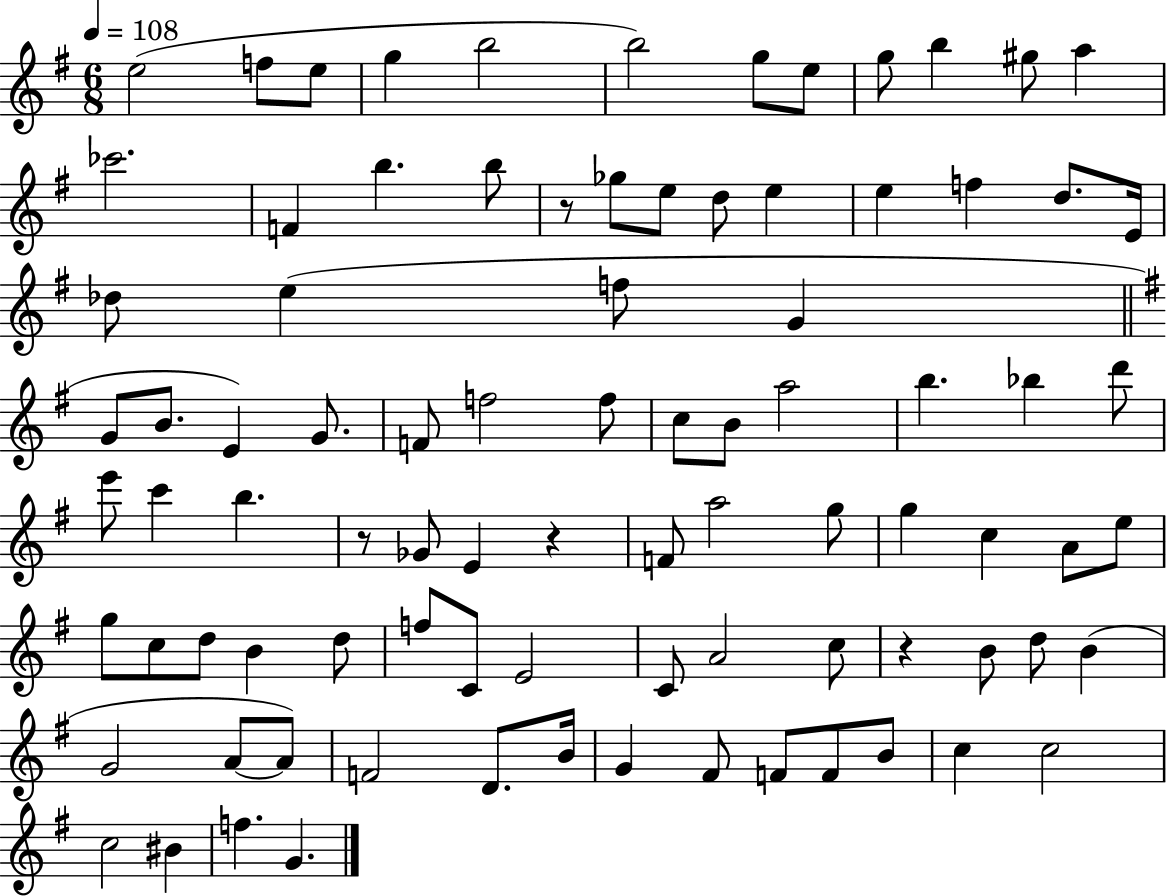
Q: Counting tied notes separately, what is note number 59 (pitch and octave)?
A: F5